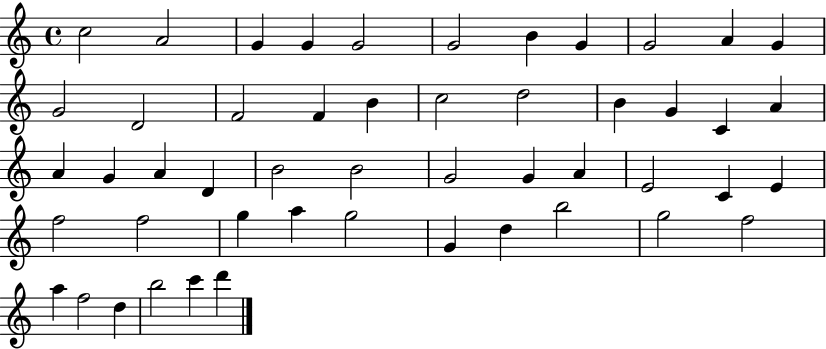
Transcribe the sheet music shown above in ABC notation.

X:1
T:
M:C
L:1/8
K:C
c4 A4 | G2 G2 G4 | G4 B2 G2 | G4 A2 G2 |
G4 D4 | F4 F2 B2 | c4 d4 | B2 G2 C2 A2 |
A2 G2 A2 D2 | B4 B4 | G4 G2 A2 | E4 C2 E2 |
f4 f4 | g2 a2 g4 | G2 d2 b4 | g4 f4 |
a2 f4 d2 | b4 c'2 d'2 |]